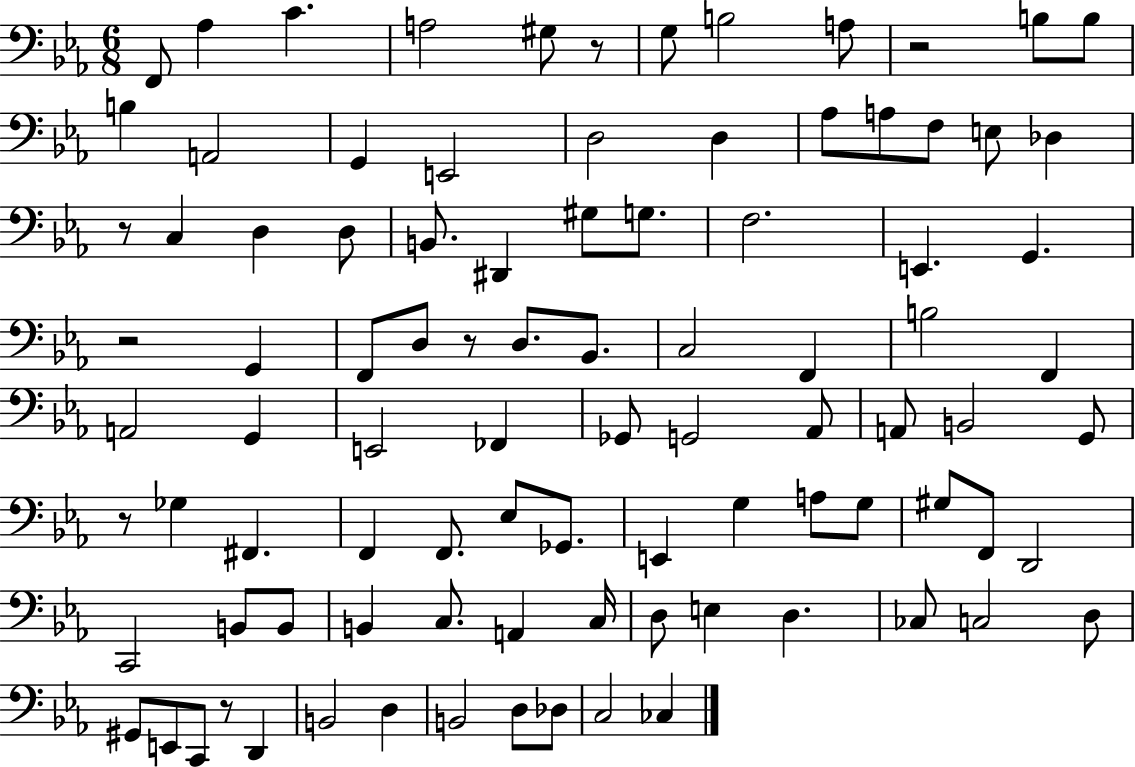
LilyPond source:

{
  \clef bass
  \numericTimeSignature
  \time 6/8
  \key ees \major
  f,8 aes4 c'4. | a2 gis8 r8 | g8 b2 a8 | r2 b8 b8 | \break b4 a,2 | g,4 e,2 | d2 d4 | aes8 a8 f8 e8 des4 | \break r8 c4 d4 d8 | b,8. dis,4 gis8 g8. | f2. | e,4. g,4. | \break r2 g,4 | f,8 d8 r8 d8. bes,8. | c2 f,4 | b2 f,4 | \break a,2 g,4 | e,2 fes,4 | ges,8 g,2 aes,8 | a,8 b,2 g,8 | \break r8 ges4 fis,4. | f,4 f,8. ees8 ges,8. | e,4 g4 a8 g8 | gis8 f,8 d,2 | \break c,2 b,8 b,8 | b,4 c8. a,4 c16 | d8 e4 d4. | ces8 c2 d8 | \break gis,8 e,8 c,8 r8 d,4 | b,2 d4 | b,2 d8 des8 | c2 ces4 | \break \bar "|."
}